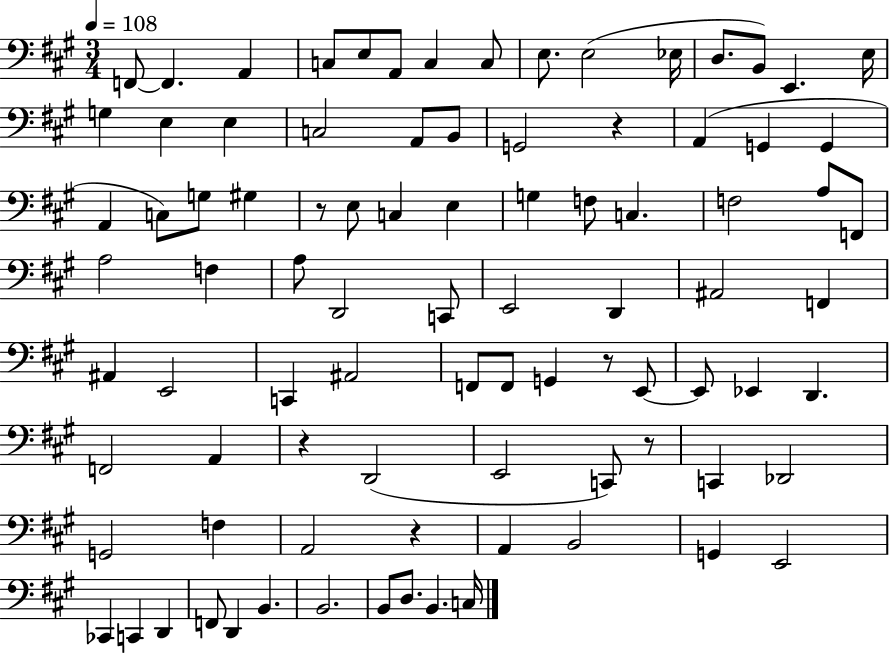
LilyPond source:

{
  \clef bass
  \numericTimeSignature
  \time 3/4
  \key a \major
  \tempo 4 = 108
  f,8~ f,4. a,4 | c8 e8 a,8 c4 c8 | e8. e2( ees16 | d8. b,8) e,4. e16 | \break g4 e4 e4 | c2 a,8 b,8 | g,2 r4 | a,4( g,4 g,4 | \break a,4 c8) g8 gis4 | r8 e8 c4 e4 | g4 f8 c4. | f2 a8 f,8 | \break a2 f4 | a8 d,2 c,8 | e,2 d,4 | ais,2 f,4 | \break ais,4 e,2 | c,4 ais,2 | f,8 f,8 g,4 r8 e,8~ | e,8 ees,4 d,4. | \break f,2 a,4 | r4 d,2( | e,2 c,8) r8 | c,4 des,2 | \break g,2 f4 | a,2 r4 | a,4 b,2 | g,4 e,2 | \break ces,4 c,4 d,4 | f,8 d,4 b,4. | b,2. | b,8 d8. b,4. c16 | \break \bar "|."
}